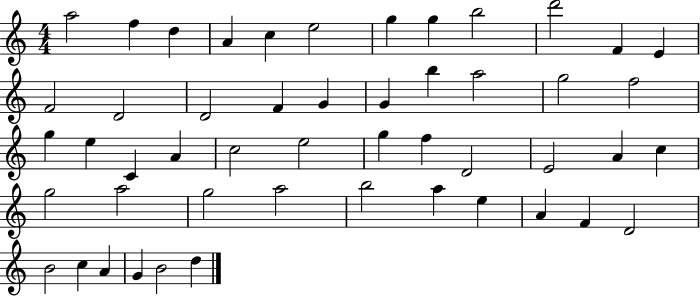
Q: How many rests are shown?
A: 0